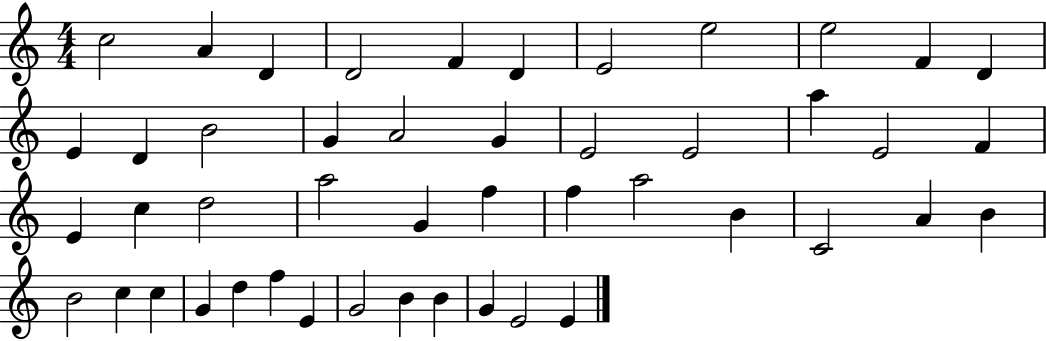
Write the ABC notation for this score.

X:1
T:
M:4/4
L:1/8
K:C
c4 A2 D2 | D4 F2 D2 | E4 e4 | e4 F2 D2 |
E2 D2 B4 | G2 A4 G2 | E4 E4 | a2 E4 F2 |
E2 c2 d4 | a4 G2 f2 | f2 a4 B2 | C4 A2 B2 |
B4 c2 c2 | G2 d2 f2 E2 | G4 B2 B2 | G2 E4 E2 |]